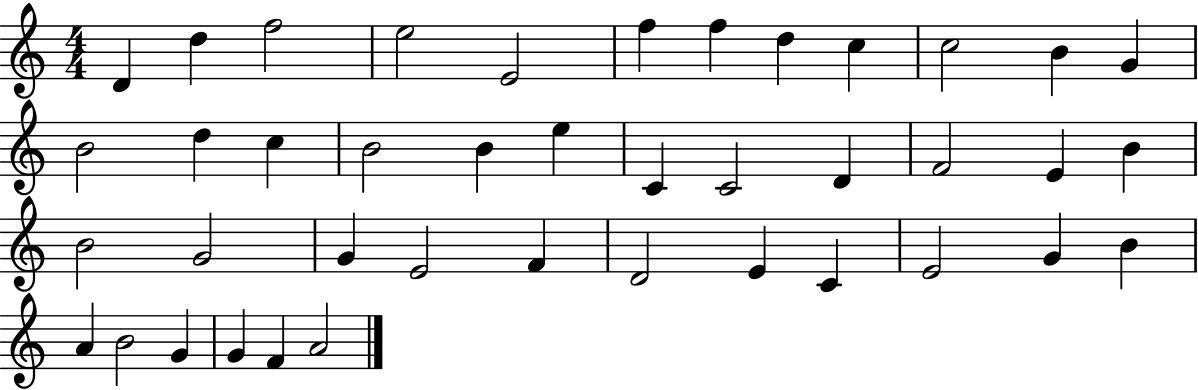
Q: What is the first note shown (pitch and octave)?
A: D4